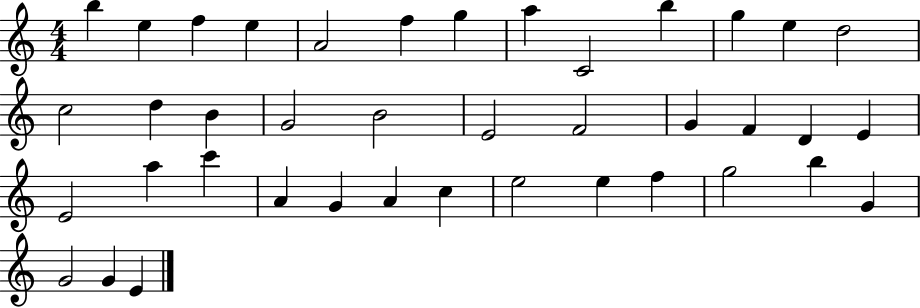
B5/q E5/q F5/q E5/q A4/h F5/q G5/q A5/q C4/h B5/q G5/q E5/q D5/h C5/h D5/q B4/q G4/h B4/h E4/h F4/h G4/q F4/q D4/q E4/q E4/h A5/q C6/q A4/q G4/q A4/q C5/q E5/h E5/q F5/q G5/h B5/q G4/q G4/h G4/q E4/q